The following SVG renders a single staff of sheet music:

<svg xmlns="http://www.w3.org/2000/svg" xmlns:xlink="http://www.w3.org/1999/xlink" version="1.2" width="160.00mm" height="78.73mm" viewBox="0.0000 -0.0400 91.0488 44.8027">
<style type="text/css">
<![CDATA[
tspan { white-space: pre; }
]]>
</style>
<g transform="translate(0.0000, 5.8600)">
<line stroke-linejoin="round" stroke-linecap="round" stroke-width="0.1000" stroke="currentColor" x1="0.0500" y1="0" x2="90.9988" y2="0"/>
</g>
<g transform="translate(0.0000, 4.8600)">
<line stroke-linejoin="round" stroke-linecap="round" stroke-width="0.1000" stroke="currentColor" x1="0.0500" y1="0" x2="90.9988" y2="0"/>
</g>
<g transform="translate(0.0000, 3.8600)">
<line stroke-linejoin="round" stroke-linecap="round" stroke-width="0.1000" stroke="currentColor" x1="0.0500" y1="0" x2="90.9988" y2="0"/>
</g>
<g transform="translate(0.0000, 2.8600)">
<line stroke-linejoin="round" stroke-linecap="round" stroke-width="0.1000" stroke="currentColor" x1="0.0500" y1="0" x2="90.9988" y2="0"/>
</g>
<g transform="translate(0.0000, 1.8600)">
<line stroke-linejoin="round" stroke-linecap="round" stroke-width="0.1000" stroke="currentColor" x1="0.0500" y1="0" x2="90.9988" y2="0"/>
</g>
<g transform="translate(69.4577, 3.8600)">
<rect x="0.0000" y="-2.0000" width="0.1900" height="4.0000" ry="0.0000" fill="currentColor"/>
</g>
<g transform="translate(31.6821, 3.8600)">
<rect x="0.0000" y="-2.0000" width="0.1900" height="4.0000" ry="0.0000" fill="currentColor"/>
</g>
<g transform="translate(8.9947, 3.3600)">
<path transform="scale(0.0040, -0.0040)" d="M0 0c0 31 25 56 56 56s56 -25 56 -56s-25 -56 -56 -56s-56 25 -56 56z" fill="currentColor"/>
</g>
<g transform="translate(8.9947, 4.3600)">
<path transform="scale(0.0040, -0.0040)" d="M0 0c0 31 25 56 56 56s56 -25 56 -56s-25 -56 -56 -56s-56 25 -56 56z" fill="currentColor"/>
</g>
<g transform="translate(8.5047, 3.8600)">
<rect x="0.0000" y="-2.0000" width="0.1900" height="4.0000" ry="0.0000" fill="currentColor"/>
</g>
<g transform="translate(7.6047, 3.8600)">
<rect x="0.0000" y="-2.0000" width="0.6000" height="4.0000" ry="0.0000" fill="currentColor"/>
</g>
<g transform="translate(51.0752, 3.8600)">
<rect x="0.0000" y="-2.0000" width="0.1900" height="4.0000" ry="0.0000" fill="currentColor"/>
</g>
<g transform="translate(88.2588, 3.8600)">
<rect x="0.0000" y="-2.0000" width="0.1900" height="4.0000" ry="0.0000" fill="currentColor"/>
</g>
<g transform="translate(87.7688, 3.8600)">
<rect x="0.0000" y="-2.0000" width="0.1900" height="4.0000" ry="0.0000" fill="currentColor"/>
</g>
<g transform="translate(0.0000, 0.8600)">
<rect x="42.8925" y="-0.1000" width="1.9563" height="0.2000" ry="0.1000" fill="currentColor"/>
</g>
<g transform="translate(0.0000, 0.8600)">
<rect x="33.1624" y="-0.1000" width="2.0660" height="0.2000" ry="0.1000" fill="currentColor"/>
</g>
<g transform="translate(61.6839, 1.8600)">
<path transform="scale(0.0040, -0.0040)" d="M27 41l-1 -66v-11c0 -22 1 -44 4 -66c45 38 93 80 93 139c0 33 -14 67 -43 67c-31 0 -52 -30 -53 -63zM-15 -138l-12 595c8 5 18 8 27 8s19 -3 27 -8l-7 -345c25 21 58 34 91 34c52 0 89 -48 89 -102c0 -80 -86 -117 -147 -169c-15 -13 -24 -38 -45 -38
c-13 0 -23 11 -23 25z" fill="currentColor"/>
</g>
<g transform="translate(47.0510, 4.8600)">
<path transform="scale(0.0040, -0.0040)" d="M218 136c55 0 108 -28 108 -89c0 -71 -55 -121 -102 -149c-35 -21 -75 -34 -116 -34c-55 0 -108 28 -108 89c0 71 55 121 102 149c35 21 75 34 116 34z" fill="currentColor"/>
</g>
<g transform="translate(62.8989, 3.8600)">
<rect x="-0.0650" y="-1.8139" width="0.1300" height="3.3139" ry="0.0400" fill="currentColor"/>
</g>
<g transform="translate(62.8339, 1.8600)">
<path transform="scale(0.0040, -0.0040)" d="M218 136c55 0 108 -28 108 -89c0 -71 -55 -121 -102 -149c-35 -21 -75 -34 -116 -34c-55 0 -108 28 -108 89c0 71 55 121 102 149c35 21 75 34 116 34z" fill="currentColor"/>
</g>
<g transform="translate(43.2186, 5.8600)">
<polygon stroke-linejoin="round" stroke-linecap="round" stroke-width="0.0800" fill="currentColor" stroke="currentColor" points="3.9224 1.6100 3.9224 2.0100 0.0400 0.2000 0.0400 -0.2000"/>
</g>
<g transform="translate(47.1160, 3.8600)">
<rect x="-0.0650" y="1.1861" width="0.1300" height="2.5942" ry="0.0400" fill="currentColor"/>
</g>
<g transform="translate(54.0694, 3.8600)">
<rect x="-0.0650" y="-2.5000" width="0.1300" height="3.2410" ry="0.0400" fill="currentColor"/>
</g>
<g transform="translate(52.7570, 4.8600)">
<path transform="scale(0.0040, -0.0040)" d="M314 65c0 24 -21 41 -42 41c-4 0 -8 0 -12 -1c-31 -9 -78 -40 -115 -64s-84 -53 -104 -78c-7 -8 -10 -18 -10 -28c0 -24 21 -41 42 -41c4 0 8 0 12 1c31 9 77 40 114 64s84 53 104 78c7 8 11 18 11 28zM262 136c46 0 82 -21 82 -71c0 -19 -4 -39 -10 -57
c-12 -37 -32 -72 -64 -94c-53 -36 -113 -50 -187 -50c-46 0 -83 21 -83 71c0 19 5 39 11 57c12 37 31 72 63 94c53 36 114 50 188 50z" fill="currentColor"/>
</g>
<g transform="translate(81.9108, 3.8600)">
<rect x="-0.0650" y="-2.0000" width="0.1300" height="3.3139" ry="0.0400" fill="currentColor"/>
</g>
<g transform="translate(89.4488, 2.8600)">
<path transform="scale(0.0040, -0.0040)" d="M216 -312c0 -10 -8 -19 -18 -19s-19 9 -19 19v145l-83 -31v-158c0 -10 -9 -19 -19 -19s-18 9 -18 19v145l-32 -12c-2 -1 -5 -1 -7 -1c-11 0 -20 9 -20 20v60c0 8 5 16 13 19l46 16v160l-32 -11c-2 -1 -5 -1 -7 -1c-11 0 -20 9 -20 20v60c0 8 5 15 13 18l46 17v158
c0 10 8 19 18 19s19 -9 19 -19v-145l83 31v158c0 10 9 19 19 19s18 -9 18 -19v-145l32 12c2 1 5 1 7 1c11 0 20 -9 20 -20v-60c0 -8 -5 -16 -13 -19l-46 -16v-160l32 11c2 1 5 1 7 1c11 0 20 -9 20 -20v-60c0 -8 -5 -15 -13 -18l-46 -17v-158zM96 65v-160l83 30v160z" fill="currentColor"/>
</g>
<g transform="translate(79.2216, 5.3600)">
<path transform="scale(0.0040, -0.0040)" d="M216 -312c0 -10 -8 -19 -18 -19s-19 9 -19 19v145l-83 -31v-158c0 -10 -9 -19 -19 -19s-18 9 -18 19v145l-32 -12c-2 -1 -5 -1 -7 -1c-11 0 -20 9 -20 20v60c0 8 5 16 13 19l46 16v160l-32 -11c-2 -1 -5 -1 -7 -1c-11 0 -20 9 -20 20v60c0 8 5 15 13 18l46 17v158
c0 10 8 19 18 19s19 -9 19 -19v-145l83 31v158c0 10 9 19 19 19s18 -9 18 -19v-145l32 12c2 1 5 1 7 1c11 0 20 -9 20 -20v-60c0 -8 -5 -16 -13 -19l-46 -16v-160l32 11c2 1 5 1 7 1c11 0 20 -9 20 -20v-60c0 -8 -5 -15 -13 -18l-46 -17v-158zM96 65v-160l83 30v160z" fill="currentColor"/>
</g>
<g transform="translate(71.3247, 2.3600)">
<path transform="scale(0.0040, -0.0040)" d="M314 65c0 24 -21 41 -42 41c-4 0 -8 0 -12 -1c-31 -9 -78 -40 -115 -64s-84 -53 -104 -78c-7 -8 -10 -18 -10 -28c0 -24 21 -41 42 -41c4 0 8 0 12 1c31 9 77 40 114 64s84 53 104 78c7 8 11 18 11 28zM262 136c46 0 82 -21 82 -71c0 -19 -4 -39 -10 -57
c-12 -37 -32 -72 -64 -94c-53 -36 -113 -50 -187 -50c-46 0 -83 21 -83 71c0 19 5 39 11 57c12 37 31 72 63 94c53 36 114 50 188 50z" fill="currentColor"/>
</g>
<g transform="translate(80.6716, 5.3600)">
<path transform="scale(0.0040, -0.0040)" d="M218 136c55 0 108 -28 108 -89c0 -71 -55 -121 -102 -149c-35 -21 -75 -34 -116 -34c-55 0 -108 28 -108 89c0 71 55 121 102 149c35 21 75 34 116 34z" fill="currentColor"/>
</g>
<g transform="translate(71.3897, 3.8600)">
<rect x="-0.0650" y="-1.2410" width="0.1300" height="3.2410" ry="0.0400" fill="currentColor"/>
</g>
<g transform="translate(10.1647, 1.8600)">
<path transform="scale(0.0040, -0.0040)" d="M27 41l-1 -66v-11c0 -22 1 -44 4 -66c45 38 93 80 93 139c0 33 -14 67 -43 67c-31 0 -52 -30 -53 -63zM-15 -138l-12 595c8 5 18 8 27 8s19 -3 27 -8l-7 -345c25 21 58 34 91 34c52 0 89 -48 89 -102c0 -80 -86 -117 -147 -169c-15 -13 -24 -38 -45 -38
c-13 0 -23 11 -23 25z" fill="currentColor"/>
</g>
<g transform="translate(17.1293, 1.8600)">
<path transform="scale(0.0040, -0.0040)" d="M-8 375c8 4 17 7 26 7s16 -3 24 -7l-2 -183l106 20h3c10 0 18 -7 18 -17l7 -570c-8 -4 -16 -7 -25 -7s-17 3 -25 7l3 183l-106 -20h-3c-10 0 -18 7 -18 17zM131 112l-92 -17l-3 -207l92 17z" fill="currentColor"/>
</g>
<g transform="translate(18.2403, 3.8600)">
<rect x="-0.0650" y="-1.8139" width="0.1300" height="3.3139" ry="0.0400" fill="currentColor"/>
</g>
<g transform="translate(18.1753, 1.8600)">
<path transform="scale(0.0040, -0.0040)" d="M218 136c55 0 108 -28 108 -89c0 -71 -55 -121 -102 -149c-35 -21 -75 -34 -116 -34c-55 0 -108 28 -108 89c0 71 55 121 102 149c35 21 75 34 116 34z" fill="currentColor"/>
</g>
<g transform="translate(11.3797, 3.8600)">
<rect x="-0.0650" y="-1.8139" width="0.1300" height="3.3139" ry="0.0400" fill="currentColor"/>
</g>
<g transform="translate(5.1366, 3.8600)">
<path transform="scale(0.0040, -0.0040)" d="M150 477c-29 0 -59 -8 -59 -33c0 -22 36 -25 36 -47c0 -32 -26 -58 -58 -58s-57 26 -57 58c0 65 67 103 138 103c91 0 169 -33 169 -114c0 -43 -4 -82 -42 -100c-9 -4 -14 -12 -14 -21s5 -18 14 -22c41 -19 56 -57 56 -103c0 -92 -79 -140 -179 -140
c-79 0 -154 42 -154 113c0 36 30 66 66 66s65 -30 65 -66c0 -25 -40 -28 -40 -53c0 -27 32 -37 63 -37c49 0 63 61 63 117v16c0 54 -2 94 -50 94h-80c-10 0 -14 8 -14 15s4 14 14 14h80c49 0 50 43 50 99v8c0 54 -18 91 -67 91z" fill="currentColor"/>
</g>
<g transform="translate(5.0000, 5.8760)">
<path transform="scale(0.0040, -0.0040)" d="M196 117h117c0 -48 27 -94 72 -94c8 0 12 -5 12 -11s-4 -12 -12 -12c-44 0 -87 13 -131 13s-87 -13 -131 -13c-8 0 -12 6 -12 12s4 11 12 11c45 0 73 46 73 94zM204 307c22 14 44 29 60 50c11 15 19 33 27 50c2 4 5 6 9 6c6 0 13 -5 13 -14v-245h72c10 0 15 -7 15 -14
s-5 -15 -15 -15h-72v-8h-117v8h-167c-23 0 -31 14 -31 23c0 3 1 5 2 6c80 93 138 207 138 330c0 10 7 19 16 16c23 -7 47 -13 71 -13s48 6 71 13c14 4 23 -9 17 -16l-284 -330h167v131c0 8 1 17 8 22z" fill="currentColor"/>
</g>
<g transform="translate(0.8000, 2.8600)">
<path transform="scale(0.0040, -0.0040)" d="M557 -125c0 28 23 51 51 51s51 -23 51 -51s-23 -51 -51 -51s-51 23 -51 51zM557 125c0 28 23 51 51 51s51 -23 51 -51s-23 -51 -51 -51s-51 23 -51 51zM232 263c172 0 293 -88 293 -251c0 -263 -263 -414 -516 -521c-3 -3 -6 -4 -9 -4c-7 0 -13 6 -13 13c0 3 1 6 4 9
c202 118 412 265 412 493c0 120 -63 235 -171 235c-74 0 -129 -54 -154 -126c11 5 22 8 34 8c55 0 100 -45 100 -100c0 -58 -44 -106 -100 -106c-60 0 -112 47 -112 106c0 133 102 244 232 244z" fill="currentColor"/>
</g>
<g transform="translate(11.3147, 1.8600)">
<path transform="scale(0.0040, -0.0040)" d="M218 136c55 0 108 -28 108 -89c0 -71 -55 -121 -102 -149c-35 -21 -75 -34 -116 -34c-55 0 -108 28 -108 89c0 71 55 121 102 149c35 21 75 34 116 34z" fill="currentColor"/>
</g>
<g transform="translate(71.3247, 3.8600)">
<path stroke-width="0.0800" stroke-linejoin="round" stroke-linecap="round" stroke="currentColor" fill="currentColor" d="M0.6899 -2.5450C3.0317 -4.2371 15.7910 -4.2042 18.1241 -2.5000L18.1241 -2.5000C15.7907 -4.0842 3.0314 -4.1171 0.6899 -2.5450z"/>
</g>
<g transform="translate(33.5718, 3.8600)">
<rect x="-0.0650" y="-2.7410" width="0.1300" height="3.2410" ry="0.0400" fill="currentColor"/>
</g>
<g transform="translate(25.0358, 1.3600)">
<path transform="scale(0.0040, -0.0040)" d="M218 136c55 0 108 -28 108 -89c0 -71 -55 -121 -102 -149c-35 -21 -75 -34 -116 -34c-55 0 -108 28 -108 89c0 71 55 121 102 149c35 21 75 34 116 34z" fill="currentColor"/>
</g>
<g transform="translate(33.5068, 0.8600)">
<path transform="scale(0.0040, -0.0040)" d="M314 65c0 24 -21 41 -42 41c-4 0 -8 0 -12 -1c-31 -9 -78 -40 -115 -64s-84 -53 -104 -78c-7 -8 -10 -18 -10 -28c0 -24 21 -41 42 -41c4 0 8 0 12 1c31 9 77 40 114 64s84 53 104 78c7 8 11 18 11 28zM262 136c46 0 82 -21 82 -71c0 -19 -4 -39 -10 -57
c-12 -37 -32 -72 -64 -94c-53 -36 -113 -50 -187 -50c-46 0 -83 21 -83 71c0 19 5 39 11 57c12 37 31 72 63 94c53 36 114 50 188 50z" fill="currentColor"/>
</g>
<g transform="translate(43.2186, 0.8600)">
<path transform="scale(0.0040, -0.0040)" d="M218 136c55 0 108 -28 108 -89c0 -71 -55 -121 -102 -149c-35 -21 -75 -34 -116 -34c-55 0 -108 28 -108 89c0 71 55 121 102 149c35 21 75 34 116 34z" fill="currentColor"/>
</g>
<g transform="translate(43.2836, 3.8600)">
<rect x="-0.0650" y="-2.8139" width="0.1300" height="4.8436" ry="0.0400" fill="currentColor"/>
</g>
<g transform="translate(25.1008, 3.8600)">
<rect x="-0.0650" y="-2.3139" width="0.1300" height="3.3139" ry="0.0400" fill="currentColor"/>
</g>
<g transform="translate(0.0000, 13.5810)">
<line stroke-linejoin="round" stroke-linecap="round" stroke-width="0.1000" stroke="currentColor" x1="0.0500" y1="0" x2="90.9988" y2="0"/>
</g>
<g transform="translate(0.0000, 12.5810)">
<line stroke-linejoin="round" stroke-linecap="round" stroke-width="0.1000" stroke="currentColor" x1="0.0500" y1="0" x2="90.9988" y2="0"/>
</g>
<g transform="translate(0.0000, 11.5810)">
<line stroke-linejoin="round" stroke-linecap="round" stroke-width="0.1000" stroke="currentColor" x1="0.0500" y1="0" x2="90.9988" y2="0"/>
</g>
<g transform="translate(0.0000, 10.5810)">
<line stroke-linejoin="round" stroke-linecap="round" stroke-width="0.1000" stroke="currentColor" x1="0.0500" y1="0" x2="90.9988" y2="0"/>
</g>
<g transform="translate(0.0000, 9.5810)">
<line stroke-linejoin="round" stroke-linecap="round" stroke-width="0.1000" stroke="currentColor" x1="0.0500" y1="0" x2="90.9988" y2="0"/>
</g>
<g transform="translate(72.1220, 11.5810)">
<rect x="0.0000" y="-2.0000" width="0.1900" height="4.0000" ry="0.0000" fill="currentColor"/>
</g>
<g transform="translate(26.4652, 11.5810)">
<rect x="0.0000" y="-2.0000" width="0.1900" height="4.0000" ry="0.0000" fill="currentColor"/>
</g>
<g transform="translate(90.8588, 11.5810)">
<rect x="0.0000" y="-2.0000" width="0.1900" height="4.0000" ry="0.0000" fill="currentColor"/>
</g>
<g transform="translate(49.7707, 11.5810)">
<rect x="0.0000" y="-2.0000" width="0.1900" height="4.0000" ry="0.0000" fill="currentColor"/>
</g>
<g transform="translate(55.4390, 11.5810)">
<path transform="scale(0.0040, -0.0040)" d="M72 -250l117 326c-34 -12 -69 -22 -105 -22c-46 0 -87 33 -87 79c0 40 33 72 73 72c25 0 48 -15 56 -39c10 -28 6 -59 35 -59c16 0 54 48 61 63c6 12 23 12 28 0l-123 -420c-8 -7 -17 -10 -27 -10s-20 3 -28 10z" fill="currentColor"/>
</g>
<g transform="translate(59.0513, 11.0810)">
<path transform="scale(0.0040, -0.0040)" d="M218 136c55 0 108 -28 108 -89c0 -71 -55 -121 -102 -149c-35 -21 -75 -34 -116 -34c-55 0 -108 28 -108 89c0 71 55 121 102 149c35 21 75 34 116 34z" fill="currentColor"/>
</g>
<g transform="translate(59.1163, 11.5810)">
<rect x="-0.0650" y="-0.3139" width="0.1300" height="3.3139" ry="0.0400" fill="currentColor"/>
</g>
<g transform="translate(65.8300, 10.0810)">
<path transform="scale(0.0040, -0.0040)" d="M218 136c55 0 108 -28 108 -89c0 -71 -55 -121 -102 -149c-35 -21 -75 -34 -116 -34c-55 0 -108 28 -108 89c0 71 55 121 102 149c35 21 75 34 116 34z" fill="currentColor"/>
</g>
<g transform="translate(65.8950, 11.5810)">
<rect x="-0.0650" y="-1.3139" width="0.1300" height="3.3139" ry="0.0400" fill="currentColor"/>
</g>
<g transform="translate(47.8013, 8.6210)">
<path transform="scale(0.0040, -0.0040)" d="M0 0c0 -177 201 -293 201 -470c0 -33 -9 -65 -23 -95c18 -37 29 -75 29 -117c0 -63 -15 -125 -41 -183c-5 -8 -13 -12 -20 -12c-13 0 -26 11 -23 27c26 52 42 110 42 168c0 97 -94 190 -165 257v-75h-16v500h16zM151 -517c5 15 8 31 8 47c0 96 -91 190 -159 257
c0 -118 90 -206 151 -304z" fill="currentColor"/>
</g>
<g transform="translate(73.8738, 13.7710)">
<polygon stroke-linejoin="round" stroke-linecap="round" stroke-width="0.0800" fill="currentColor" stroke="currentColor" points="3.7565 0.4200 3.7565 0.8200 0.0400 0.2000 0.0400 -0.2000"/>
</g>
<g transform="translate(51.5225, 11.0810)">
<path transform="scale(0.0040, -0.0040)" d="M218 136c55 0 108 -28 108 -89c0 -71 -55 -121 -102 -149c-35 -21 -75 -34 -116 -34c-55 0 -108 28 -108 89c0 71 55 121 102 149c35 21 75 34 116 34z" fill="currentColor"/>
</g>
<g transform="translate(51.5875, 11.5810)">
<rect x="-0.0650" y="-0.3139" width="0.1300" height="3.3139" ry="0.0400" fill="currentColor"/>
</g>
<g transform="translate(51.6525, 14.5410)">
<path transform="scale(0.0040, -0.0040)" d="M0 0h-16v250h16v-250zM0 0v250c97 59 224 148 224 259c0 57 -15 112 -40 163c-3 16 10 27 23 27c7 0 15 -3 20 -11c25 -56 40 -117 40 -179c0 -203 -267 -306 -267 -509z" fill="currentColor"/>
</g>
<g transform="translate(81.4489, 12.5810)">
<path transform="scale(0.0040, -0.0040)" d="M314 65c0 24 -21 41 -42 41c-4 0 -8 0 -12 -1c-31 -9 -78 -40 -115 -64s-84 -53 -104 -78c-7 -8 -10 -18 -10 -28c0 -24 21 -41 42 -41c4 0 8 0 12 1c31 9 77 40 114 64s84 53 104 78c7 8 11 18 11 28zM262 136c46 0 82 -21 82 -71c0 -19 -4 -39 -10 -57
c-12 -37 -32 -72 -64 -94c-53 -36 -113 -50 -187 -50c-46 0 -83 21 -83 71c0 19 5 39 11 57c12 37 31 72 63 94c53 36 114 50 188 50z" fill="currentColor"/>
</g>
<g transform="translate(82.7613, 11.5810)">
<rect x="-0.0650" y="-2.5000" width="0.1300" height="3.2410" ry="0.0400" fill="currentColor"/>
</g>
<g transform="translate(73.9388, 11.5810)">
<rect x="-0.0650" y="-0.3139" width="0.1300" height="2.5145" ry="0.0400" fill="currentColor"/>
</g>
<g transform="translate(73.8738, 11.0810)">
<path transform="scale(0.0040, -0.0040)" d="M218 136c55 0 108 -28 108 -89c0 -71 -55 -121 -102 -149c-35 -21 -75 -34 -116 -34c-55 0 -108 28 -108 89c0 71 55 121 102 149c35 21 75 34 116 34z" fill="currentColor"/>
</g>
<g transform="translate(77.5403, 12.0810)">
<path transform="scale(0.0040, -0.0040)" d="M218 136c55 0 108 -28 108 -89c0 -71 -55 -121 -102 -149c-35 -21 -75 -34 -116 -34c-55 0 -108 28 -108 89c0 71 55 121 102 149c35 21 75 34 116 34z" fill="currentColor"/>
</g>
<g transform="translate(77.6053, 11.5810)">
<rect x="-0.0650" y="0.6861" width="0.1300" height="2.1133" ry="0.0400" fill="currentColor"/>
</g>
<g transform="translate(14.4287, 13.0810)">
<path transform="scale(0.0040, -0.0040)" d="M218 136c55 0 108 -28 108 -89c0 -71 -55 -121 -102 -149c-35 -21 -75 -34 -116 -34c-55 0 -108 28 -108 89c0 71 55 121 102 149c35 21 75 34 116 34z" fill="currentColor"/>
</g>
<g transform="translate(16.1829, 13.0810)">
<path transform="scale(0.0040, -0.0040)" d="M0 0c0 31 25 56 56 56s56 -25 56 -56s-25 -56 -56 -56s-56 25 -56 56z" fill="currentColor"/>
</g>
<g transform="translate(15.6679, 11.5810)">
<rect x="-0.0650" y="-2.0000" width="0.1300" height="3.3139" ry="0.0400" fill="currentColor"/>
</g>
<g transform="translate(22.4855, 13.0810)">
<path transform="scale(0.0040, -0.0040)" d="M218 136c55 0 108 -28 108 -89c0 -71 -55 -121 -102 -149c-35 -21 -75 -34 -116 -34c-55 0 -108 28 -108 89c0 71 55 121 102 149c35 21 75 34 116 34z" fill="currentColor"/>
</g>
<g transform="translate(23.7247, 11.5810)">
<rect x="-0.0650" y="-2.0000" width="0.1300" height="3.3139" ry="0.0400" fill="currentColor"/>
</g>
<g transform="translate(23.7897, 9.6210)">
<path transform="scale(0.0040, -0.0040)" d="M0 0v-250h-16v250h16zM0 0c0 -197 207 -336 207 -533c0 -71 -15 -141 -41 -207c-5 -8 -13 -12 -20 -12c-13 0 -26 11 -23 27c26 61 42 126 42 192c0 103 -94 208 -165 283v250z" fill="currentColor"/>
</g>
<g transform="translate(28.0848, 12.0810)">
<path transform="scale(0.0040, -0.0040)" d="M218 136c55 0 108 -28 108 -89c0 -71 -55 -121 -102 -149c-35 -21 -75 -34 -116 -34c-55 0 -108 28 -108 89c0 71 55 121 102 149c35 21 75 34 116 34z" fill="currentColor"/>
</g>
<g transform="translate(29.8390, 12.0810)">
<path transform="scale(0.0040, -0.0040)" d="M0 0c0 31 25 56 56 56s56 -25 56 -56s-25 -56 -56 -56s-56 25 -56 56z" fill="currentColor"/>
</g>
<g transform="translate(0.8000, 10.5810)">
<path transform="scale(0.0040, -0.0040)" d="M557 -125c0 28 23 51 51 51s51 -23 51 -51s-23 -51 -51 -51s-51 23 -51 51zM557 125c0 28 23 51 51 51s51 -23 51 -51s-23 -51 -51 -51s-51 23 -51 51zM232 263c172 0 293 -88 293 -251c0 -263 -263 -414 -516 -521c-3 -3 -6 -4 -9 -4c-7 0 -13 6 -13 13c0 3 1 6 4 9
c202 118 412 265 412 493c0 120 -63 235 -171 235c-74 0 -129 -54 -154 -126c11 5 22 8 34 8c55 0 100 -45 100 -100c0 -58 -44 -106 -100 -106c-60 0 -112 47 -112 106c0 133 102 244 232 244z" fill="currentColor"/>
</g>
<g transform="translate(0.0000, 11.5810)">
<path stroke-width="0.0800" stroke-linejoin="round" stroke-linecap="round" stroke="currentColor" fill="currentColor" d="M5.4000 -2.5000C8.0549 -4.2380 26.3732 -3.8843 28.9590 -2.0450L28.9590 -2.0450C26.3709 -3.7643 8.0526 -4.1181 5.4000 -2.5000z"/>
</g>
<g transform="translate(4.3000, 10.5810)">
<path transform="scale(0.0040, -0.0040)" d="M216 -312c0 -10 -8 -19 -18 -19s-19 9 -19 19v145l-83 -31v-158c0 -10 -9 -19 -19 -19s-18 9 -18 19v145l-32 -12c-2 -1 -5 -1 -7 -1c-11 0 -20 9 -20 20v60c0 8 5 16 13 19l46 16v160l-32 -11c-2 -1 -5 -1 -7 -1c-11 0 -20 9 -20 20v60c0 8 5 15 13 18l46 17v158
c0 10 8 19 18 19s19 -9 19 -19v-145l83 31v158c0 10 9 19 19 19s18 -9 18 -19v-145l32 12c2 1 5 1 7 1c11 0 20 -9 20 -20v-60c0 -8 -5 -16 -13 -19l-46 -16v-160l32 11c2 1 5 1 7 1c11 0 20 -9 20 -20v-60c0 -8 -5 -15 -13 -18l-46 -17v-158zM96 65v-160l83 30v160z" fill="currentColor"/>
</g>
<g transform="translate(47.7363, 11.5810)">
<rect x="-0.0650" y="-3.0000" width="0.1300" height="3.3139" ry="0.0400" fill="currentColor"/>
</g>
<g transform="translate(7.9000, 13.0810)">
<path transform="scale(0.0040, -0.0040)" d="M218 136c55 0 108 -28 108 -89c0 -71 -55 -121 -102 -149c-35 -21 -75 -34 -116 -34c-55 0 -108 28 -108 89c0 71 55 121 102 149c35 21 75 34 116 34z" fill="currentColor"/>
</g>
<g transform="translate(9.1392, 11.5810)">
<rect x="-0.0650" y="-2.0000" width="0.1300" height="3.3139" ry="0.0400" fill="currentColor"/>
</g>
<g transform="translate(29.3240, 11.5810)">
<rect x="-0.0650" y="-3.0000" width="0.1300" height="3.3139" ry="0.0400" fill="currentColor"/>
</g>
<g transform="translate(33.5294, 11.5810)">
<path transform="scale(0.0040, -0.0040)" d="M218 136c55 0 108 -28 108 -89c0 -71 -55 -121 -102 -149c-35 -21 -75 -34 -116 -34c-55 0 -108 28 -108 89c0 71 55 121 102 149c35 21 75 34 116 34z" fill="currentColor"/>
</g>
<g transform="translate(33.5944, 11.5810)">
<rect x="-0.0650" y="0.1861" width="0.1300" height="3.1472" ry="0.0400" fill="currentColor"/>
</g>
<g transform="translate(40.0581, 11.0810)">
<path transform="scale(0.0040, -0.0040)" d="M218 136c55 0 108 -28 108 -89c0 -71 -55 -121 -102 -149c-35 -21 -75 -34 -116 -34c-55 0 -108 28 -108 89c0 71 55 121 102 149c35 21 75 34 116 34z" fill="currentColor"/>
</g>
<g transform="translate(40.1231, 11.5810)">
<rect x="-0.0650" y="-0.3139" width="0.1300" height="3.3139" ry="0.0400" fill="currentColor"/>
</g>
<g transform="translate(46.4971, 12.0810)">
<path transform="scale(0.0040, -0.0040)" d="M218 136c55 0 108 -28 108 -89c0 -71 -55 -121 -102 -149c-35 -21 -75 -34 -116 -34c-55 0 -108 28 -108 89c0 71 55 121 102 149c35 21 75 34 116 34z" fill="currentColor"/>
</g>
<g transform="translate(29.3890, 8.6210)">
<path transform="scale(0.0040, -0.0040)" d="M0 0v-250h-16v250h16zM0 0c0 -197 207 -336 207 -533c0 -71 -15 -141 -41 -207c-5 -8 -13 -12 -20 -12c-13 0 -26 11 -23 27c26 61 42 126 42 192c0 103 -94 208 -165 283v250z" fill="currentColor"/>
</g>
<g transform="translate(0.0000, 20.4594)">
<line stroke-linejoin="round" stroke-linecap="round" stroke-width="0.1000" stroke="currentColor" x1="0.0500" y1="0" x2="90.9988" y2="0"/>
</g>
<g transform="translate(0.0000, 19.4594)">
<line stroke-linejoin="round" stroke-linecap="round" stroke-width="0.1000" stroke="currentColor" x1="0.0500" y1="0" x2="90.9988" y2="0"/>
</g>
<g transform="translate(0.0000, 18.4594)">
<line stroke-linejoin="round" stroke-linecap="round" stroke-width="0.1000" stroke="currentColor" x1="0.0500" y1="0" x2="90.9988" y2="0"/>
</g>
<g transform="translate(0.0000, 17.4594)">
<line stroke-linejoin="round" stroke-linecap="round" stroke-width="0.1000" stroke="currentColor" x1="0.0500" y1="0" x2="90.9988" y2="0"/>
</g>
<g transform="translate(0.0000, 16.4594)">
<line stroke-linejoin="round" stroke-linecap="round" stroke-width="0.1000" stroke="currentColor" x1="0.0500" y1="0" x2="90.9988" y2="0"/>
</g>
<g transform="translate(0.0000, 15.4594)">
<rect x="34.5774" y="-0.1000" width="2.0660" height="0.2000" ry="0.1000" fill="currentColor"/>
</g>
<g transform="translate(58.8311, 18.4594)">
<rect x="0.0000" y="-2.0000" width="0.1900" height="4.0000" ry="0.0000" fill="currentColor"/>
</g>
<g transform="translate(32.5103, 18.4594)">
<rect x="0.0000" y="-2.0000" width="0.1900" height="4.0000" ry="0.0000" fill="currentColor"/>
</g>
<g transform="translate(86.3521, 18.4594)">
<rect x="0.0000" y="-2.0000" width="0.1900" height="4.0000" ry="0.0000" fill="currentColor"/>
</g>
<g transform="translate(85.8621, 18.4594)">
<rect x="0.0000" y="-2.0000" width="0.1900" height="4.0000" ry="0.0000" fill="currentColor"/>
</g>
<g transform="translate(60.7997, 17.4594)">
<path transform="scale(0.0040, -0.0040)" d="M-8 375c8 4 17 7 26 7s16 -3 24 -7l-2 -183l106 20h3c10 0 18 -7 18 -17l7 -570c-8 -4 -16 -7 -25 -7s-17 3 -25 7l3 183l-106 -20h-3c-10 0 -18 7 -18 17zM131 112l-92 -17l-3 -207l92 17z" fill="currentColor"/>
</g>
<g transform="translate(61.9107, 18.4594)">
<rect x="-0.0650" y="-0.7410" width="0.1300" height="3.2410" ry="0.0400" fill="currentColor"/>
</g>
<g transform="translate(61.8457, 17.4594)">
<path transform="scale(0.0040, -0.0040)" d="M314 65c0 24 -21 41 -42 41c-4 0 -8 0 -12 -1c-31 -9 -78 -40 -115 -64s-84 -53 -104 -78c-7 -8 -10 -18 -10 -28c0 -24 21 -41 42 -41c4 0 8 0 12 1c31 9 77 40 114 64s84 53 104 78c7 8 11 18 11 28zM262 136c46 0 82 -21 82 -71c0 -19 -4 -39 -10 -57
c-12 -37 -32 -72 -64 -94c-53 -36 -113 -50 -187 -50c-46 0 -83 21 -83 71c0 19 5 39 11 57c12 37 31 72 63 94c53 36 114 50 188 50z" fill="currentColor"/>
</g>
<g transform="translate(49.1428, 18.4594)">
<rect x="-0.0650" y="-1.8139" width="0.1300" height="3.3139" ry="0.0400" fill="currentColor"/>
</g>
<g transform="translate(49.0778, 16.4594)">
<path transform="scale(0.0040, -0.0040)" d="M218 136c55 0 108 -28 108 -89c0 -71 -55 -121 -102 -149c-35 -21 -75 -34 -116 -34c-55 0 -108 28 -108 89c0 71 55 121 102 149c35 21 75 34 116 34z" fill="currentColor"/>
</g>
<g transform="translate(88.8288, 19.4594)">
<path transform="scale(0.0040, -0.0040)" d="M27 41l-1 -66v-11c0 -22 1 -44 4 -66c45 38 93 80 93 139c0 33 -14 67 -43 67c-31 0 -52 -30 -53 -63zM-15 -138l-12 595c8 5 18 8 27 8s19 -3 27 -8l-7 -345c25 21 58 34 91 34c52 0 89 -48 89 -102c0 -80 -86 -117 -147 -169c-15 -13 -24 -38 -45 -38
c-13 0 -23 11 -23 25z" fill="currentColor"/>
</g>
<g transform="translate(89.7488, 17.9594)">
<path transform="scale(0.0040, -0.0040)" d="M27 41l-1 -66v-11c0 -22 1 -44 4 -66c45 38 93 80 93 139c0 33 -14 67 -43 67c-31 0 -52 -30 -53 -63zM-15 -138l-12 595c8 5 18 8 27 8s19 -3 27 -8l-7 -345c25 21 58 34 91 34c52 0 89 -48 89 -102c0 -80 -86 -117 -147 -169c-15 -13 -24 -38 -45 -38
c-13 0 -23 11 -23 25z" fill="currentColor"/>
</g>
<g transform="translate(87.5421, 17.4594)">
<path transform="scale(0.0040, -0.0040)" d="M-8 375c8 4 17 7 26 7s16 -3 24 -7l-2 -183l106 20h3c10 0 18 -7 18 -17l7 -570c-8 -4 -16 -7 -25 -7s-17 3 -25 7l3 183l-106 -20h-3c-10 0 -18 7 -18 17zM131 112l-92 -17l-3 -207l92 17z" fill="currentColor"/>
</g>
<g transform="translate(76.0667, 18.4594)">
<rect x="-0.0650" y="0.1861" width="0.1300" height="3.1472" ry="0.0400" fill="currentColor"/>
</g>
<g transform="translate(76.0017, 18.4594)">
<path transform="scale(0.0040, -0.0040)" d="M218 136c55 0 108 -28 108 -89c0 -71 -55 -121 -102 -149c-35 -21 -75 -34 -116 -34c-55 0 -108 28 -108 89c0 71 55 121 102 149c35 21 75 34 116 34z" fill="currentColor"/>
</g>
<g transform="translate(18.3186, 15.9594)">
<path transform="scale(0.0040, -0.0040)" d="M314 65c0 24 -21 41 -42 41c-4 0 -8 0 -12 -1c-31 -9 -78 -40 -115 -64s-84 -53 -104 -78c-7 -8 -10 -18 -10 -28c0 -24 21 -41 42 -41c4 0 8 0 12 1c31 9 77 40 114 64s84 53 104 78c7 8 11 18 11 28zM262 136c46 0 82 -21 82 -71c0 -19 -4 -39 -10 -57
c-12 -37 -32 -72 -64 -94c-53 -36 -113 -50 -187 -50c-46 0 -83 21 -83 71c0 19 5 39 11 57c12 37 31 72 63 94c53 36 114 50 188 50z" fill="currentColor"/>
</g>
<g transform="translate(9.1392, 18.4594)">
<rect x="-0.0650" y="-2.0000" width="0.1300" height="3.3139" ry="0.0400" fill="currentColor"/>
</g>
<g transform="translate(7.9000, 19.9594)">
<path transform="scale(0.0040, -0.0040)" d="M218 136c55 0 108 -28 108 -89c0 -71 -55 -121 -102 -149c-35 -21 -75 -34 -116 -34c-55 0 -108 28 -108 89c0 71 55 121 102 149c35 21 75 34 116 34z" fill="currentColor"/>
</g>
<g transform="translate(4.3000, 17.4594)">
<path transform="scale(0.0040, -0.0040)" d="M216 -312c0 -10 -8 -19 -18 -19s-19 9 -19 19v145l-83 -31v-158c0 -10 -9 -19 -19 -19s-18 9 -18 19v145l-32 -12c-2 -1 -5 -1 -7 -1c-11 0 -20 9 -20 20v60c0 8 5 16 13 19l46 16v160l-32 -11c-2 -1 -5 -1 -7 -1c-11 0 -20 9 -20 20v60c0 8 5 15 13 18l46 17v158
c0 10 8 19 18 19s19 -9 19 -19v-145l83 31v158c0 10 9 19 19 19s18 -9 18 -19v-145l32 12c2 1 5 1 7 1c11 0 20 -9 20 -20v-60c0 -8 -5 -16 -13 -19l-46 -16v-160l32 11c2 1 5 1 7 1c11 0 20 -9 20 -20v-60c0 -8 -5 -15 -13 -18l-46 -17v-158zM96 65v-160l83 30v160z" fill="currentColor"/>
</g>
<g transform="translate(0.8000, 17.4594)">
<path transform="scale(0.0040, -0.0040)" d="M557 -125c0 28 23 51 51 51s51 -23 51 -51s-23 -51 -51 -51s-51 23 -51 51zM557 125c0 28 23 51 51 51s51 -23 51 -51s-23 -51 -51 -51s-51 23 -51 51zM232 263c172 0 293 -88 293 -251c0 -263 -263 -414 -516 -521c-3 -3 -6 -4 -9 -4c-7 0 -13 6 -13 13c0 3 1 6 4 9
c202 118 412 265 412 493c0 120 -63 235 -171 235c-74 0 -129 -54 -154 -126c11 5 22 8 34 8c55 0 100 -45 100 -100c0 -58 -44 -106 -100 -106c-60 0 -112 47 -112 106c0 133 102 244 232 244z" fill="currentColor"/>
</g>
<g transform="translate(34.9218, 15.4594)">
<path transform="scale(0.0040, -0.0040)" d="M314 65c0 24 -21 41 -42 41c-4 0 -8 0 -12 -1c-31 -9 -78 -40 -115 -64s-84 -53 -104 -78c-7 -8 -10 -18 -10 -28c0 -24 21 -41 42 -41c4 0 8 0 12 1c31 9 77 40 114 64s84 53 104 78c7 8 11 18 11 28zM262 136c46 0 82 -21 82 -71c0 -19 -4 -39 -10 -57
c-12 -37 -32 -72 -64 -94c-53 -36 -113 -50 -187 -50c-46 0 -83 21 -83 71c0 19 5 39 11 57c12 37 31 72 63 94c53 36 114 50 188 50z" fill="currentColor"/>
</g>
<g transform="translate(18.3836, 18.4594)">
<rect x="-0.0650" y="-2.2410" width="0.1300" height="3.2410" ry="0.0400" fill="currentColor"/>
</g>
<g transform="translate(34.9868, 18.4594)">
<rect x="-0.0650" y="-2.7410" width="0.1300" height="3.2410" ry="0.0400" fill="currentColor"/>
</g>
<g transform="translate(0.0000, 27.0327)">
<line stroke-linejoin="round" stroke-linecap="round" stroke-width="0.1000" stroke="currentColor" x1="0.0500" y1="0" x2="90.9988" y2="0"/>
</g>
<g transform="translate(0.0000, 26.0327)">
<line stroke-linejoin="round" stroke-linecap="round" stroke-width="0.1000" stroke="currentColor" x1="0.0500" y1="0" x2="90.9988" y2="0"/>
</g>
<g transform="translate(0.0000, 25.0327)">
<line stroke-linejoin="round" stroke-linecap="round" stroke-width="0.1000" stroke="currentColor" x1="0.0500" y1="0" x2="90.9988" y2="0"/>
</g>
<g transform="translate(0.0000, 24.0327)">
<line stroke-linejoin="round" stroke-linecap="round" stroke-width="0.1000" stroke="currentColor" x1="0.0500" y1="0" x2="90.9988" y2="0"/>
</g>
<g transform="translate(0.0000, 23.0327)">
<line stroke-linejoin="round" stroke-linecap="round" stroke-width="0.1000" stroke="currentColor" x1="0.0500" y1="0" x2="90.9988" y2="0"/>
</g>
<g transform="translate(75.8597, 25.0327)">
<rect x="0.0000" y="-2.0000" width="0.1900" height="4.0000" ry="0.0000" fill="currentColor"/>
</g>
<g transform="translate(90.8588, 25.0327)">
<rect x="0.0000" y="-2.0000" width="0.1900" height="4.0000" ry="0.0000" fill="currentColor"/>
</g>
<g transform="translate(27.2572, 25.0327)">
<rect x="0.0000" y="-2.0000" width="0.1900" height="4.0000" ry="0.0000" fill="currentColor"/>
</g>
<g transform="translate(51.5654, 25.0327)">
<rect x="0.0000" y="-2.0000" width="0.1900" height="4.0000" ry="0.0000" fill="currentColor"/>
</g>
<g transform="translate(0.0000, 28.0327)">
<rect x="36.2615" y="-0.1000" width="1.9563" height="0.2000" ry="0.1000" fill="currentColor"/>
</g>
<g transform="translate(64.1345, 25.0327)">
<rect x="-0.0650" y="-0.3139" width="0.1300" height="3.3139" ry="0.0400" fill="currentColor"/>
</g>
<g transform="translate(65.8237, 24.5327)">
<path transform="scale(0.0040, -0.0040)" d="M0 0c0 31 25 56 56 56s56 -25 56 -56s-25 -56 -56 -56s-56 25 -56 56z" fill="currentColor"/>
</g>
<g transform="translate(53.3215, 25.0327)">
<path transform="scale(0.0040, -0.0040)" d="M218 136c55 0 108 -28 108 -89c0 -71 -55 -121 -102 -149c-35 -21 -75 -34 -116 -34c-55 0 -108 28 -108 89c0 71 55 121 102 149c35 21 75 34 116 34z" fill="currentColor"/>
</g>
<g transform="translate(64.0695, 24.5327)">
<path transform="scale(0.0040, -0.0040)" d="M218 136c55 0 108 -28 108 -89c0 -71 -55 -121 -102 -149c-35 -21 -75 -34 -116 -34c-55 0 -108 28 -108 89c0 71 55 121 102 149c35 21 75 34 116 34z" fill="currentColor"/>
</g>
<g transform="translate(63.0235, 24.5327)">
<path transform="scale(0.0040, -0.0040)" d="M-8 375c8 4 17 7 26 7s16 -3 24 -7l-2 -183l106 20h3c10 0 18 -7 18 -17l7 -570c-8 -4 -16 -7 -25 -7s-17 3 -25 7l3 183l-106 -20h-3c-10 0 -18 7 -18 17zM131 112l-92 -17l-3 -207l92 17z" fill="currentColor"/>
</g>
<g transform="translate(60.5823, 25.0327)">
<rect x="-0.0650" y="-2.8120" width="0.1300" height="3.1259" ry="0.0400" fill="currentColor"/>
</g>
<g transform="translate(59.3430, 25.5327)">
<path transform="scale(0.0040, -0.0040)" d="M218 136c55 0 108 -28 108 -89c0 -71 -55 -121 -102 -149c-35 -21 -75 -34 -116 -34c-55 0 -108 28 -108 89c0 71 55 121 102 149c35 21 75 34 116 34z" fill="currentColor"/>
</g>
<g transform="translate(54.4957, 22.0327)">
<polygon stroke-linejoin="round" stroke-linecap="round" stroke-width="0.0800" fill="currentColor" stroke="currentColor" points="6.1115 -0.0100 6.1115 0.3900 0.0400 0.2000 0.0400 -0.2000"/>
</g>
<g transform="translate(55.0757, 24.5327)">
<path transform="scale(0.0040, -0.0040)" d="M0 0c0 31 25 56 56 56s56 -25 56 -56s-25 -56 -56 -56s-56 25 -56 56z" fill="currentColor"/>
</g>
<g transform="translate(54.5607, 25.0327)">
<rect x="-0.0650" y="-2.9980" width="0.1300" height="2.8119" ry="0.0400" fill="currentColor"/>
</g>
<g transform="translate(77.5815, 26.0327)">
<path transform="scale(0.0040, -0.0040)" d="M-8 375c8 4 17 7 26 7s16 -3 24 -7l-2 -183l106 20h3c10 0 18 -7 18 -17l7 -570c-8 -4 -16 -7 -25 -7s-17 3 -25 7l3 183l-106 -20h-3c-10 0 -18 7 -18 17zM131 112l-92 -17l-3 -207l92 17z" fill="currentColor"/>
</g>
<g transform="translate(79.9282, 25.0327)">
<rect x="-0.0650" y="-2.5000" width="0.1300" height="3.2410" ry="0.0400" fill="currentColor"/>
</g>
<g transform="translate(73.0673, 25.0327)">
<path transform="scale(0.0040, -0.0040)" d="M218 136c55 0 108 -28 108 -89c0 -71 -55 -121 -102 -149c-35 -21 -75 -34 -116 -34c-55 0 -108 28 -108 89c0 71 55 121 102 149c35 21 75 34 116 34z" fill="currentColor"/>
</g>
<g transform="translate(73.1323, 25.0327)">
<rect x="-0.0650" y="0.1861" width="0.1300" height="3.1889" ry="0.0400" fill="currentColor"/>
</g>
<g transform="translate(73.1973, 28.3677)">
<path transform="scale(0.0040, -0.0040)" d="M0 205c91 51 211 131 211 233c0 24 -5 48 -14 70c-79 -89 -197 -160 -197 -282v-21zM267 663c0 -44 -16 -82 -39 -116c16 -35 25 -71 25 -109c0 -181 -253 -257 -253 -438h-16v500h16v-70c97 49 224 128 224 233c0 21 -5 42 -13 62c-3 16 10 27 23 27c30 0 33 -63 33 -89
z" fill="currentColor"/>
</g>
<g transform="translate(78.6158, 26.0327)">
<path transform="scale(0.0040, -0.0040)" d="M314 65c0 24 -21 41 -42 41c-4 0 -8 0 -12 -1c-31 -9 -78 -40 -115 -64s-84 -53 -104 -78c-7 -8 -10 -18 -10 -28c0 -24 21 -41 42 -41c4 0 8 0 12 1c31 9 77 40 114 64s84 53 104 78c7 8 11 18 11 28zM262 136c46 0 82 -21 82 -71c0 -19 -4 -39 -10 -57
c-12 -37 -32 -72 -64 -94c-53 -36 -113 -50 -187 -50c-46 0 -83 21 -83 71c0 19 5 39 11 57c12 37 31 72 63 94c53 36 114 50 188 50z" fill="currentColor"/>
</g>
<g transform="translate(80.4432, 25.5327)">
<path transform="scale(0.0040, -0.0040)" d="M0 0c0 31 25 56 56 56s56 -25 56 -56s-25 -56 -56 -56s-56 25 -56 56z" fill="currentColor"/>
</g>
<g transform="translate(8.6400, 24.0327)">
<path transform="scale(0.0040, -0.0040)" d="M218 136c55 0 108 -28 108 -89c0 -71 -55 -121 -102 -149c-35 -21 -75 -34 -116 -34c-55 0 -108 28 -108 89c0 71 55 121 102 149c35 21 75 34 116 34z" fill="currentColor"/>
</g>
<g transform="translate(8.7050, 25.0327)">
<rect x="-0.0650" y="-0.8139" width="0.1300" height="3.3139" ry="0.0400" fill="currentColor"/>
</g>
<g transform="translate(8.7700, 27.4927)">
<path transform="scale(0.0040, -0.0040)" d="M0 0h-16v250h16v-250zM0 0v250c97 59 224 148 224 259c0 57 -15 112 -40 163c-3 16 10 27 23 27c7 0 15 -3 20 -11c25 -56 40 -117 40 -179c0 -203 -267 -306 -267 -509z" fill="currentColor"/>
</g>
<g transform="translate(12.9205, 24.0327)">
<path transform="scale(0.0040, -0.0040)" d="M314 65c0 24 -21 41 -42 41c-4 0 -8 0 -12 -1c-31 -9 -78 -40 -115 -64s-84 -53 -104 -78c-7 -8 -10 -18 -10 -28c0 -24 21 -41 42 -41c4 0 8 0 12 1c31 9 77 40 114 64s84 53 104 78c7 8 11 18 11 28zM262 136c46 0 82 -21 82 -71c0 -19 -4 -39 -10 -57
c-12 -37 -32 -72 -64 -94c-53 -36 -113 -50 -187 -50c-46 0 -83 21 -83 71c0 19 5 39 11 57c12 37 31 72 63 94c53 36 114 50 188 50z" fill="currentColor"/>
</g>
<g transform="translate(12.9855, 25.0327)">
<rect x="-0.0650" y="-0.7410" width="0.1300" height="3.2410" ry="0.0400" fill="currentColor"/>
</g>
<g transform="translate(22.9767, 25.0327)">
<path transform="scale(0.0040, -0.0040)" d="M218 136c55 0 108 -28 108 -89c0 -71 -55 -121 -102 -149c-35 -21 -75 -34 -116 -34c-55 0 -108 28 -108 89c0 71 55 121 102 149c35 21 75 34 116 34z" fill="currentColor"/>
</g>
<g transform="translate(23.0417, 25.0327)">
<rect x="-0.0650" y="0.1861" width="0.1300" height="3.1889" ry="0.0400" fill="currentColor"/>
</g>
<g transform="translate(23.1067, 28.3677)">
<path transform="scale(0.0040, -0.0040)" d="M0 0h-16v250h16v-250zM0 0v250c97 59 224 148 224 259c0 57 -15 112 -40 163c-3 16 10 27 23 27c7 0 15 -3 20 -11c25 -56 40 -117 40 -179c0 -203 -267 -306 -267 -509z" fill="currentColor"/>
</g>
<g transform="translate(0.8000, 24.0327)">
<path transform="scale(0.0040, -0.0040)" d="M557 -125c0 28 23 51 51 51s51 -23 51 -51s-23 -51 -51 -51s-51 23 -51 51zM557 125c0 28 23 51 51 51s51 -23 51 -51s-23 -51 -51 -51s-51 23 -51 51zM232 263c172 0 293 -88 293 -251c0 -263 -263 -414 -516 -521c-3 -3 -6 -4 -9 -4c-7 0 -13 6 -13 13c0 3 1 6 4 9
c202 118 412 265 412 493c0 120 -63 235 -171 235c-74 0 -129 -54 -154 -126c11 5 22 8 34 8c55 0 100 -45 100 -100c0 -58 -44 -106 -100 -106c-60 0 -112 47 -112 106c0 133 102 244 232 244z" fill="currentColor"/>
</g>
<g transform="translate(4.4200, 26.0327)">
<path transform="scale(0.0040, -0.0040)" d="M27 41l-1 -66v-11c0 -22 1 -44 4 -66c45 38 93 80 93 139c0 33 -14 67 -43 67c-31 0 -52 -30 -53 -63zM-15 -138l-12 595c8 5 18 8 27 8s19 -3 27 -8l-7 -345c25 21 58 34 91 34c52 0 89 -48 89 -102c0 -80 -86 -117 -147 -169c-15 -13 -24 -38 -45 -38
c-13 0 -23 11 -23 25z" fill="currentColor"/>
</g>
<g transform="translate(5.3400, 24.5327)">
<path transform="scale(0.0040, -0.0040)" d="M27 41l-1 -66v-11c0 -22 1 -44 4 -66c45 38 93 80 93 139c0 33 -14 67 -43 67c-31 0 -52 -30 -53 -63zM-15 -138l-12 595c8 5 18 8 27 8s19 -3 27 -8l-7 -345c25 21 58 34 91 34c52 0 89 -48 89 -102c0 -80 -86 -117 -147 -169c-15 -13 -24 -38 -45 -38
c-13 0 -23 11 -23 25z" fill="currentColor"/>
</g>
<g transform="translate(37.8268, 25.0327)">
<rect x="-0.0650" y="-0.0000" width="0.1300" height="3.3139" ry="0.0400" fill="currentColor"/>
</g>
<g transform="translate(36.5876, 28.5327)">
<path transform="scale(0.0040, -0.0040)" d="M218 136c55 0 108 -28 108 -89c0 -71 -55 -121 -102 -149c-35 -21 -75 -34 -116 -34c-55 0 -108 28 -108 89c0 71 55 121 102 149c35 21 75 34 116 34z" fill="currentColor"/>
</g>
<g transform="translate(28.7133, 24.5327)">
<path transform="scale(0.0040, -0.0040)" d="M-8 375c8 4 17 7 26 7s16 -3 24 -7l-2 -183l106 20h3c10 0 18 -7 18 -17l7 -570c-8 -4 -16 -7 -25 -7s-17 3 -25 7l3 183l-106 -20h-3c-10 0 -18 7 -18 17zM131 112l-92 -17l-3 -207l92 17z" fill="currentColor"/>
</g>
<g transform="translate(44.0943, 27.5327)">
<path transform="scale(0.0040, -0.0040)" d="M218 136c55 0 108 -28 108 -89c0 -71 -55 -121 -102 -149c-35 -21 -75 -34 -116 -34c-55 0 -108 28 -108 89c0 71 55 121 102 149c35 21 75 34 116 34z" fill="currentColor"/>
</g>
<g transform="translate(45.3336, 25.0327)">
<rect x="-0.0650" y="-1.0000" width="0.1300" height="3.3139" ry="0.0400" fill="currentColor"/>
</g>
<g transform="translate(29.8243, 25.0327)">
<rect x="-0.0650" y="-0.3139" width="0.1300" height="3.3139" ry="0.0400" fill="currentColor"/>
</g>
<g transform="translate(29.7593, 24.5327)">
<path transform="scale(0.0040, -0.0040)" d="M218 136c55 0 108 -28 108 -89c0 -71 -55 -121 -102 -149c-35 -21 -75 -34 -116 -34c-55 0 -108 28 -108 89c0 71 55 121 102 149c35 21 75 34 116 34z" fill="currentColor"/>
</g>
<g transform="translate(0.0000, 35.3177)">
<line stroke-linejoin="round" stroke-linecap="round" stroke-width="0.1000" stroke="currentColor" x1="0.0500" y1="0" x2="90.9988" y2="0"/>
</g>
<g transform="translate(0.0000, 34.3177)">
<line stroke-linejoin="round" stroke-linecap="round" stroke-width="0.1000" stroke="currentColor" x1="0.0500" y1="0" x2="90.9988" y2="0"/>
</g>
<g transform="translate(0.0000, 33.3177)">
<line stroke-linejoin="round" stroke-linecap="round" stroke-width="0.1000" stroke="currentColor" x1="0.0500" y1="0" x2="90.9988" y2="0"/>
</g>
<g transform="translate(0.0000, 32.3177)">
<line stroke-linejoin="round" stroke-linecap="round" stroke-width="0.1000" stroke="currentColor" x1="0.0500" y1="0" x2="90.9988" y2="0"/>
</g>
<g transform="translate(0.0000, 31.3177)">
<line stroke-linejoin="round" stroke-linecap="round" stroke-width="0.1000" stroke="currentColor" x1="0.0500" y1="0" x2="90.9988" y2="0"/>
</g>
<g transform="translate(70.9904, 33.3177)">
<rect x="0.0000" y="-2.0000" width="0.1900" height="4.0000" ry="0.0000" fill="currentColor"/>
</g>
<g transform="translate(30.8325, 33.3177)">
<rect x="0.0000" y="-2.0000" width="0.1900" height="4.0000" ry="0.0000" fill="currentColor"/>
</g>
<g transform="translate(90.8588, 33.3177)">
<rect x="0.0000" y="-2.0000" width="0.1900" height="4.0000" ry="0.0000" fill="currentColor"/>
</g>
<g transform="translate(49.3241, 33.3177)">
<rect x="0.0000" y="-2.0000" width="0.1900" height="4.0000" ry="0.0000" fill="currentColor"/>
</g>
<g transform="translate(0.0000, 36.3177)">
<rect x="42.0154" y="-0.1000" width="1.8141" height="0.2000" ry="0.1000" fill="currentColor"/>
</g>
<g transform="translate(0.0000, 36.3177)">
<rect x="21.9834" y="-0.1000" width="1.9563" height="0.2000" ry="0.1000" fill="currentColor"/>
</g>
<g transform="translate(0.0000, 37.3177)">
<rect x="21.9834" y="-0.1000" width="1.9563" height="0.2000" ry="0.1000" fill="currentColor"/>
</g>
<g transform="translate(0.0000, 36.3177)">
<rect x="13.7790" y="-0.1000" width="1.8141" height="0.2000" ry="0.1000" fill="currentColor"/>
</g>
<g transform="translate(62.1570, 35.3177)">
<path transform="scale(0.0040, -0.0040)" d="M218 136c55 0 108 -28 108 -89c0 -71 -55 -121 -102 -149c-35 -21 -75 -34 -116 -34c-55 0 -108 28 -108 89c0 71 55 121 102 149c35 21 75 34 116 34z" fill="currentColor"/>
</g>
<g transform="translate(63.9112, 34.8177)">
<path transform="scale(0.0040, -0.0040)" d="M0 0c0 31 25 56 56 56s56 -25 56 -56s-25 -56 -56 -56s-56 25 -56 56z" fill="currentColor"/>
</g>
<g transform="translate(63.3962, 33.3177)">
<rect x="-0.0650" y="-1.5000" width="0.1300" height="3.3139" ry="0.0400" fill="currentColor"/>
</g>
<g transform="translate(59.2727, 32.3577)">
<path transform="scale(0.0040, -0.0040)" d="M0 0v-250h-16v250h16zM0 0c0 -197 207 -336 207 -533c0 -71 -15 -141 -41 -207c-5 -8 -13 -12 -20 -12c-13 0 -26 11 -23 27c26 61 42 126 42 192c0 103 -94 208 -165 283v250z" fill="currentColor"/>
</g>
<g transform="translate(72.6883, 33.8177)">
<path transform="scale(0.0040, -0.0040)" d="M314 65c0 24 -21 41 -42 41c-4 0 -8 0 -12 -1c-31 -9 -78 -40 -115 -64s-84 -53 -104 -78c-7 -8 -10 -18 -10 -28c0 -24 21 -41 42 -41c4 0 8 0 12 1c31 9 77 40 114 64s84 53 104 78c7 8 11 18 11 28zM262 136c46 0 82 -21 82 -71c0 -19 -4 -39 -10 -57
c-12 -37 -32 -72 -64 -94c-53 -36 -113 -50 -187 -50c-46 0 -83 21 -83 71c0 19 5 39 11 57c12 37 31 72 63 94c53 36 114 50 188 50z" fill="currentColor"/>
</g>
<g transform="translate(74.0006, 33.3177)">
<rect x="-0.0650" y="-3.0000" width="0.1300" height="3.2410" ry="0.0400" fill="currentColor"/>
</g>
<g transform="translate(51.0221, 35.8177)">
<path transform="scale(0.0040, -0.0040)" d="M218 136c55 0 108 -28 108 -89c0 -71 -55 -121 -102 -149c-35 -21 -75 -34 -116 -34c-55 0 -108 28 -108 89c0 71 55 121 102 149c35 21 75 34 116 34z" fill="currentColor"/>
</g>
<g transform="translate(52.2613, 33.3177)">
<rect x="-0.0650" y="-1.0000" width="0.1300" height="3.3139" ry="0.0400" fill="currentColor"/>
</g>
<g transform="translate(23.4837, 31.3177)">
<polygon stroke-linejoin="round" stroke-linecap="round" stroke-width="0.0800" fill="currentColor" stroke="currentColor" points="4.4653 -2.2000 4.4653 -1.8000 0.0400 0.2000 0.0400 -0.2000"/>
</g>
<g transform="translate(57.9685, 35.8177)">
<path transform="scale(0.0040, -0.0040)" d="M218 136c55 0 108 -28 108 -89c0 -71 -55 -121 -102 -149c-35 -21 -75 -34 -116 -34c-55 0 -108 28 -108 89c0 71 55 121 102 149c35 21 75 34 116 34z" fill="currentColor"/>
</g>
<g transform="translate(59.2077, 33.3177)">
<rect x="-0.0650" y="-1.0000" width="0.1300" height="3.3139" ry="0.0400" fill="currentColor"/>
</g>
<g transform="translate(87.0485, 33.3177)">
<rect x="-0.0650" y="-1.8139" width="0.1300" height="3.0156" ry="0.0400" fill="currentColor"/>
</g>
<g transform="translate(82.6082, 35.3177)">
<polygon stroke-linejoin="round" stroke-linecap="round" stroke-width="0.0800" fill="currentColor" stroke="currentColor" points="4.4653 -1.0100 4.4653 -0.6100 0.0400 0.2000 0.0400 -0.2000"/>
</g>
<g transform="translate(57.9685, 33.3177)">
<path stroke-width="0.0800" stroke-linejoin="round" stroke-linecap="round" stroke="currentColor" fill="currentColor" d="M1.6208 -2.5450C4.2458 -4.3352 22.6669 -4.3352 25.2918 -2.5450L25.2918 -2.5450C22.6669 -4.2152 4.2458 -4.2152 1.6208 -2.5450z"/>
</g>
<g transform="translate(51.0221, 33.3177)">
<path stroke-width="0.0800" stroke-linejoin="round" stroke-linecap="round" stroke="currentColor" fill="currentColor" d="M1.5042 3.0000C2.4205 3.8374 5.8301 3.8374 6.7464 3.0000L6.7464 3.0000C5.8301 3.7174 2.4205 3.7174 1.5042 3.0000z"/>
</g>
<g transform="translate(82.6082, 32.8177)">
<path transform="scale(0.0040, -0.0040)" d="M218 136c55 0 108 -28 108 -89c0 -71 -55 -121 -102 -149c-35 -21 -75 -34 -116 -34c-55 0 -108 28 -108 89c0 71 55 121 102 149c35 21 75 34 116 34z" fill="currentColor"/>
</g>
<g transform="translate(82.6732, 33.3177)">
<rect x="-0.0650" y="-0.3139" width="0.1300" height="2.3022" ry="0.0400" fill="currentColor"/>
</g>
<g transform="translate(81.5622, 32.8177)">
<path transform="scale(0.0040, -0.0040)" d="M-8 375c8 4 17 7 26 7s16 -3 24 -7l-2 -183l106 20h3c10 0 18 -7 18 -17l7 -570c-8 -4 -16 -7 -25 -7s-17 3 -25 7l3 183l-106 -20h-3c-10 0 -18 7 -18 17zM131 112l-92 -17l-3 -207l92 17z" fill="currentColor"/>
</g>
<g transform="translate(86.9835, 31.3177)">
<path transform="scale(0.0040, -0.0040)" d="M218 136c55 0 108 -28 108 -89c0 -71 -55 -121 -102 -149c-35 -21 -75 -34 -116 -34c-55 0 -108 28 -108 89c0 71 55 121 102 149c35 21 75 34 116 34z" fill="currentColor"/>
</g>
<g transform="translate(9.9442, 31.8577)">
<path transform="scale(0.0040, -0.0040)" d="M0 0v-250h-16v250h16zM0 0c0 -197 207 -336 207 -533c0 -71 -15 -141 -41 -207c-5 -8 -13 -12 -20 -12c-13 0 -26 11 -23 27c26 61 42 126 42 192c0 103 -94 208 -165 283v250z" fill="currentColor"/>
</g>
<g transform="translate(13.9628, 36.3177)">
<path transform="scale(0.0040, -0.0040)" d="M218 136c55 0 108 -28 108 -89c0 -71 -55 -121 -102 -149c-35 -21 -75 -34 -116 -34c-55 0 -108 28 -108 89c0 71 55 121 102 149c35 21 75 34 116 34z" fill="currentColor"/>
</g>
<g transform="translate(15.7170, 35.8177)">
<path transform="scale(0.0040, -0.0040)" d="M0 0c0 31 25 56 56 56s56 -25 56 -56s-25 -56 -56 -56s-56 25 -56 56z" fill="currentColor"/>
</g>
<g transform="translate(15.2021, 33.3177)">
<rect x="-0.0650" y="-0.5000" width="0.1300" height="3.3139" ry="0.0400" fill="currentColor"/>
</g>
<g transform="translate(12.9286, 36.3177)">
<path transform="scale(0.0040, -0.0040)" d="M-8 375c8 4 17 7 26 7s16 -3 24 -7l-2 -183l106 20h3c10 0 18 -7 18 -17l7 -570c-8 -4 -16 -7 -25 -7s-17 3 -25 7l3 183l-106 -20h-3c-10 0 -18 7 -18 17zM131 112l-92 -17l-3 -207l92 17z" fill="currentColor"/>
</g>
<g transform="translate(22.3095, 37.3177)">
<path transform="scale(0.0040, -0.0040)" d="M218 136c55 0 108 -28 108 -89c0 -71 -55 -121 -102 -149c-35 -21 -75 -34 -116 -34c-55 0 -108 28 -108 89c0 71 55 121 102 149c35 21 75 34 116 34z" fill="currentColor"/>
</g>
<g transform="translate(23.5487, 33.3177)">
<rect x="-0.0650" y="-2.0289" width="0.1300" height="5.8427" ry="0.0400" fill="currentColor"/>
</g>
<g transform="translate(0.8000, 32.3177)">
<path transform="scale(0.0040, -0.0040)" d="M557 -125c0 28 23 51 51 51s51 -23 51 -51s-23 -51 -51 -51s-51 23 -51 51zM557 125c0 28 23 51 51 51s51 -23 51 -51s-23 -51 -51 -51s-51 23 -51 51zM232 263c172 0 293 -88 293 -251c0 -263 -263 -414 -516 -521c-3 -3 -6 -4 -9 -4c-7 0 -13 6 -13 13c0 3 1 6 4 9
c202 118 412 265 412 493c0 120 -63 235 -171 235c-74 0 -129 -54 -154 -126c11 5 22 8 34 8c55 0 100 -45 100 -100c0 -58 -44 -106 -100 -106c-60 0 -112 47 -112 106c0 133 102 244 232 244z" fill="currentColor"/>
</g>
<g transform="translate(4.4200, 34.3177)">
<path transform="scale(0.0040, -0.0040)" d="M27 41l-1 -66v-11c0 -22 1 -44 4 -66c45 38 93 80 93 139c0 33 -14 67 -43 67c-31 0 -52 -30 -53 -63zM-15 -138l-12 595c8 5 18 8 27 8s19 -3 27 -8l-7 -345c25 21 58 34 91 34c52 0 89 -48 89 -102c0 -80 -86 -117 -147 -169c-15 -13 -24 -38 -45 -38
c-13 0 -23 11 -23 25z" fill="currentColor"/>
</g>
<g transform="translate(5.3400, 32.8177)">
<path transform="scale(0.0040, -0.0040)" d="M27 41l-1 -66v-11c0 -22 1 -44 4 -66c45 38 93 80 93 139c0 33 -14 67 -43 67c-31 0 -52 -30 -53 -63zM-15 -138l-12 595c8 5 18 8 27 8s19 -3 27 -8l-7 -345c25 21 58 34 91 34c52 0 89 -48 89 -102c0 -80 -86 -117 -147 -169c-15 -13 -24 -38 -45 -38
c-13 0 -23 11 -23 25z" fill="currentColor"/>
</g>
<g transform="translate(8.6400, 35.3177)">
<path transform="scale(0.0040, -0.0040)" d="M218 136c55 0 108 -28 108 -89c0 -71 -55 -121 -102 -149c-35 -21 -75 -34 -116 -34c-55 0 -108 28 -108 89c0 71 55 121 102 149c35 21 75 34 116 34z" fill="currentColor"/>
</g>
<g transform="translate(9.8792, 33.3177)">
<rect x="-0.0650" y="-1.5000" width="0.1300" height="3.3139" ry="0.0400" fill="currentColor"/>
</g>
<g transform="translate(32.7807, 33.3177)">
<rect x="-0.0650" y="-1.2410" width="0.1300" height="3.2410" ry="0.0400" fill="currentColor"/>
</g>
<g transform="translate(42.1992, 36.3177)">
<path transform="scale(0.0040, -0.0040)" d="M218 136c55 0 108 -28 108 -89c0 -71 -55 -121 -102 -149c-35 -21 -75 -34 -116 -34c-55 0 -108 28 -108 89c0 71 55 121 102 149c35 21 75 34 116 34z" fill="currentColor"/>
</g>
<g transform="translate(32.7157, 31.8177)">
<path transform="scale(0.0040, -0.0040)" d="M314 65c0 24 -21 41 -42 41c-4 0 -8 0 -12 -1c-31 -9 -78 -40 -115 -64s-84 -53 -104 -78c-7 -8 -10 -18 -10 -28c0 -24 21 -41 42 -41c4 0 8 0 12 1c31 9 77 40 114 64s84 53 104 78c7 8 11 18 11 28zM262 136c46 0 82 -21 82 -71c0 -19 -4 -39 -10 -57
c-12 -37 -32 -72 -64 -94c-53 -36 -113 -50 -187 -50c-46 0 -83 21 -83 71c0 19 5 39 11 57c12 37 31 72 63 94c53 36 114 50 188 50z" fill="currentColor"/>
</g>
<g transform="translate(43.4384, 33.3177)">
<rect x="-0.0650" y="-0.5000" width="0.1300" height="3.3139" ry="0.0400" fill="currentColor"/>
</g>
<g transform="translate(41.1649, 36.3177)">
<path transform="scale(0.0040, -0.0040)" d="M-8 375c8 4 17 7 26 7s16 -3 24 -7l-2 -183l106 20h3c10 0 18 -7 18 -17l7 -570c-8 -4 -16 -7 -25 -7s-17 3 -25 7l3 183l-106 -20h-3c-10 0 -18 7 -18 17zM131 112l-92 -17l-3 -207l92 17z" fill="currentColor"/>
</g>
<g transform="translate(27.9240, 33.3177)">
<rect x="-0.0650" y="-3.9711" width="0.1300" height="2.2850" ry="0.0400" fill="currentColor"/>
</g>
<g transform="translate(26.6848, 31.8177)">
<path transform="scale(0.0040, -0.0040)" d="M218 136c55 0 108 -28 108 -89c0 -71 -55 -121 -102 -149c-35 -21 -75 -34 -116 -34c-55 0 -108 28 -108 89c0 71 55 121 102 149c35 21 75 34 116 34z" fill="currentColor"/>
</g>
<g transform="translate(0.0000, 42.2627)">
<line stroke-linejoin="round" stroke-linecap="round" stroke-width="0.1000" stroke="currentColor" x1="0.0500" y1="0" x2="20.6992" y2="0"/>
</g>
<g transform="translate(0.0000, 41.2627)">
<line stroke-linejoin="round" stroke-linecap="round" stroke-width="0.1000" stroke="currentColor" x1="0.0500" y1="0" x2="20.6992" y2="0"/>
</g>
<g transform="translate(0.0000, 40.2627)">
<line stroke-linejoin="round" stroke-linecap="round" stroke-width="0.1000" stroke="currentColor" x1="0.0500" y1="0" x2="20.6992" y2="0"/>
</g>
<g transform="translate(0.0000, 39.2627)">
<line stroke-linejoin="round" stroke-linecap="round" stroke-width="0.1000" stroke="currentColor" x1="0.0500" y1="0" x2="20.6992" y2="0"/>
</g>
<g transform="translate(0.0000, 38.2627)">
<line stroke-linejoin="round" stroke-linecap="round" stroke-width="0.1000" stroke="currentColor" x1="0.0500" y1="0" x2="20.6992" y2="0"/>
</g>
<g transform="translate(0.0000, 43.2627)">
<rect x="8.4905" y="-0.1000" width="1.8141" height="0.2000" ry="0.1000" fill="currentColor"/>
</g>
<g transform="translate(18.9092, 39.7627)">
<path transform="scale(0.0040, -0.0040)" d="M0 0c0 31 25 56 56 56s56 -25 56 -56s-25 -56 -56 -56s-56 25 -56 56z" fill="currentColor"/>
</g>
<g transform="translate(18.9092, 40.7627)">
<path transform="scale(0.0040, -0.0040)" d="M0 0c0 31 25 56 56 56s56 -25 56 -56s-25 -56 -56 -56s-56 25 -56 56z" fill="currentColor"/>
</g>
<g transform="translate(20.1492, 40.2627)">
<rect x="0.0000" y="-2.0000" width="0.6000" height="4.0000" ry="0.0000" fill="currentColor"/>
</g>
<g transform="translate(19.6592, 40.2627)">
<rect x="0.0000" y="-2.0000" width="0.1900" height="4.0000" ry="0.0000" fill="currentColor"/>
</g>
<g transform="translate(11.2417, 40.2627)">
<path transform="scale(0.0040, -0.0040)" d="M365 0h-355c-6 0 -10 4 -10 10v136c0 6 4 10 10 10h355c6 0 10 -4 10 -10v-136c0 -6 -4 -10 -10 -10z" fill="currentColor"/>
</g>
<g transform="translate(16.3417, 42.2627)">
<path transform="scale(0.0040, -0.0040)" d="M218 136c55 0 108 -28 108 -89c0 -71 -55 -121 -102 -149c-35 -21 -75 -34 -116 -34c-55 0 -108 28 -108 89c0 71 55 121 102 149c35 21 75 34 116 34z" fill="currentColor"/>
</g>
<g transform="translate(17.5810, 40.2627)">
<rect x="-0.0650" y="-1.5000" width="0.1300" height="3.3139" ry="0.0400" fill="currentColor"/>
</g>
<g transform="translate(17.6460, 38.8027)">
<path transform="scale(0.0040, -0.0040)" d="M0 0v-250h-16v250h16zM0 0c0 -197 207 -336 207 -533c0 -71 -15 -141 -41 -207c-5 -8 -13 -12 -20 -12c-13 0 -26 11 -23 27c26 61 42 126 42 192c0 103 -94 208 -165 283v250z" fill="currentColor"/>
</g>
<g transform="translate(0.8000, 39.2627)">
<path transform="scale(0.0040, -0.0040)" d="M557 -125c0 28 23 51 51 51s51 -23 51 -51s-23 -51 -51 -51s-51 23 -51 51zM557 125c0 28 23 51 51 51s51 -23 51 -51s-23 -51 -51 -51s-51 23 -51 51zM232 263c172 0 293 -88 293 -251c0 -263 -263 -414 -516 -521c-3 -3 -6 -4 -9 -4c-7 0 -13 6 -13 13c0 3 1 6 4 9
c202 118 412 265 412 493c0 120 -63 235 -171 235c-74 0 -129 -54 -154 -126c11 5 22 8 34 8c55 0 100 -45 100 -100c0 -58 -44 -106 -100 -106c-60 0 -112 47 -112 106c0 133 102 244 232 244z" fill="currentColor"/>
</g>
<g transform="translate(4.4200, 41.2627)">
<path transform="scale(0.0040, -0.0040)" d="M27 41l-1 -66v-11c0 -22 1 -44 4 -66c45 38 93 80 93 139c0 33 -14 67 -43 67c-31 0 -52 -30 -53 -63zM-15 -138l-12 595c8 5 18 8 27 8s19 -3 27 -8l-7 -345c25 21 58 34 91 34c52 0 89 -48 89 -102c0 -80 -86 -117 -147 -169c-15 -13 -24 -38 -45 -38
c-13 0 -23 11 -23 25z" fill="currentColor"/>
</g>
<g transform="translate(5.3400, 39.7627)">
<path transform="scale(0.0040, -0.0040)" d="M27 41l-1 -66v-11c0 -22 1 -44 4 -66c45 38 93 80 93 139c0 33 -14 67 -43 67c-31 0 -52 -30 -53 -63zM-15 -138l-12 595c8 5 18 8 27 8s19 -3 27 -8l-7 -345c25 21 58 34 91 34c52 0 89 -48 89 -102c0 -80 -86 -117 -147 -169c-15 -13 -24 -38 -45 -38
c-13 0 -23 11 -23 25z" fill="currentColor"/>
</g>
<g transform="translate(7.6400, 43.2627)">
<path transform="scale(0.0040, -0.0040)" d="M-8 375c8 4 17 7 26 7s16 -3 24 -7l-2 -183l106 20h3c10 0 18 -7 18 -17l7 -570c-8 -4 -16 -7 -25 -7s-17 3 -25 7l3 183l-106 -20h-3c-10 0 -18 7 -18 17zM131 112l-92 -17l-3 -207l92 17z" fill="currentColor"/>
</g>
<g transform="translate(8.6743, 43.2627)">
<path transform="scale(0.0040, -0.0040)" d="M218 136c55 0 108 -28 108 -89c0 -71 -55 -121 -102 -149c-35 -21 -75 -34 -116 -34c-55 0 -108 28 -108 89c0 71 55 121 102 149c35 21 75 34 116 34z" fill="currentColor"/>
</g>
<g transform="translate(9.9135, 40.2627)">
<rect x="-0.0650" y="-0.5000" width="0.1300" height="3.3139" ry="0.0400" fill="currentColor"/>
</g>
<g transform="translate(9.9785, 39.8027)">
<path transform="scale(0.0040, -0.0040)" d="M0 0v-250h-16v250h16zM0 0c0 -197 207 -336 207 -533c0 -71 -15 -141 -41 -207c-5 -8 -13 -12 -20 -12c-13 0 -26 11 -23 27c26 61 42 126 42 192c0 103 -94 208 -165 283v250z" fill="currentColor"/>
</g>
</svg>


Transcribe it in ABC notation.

X:1
T:
M:3/4
L:1/8
K:C clef=bass
|: _A,2 =A,2 B,2 | C4 C B,, | B,,4 _A,2 | (G,4 ^A,,2 ||
K:Em clef=bass
A,,2 A,,3 A,, | C,3/2) D,2 E,2 C,/2 | E, z E,2 G,2 | E, C, B,,4 |
A,,2 B,4 | C4 A,2 | =F,4 D,2 ||
K:Gm clef=bass
F, F,4 D, | =E,2 D,,2 F,,2 | D,3/2 C, =E,3 D,/2 | =B,,6 |
G,, =E,,3 C,, G, | G,4 =E,,2 | F,,2- (F,, G,,3 | C,4 =E,) A, |
=E,, z4 G,, :|